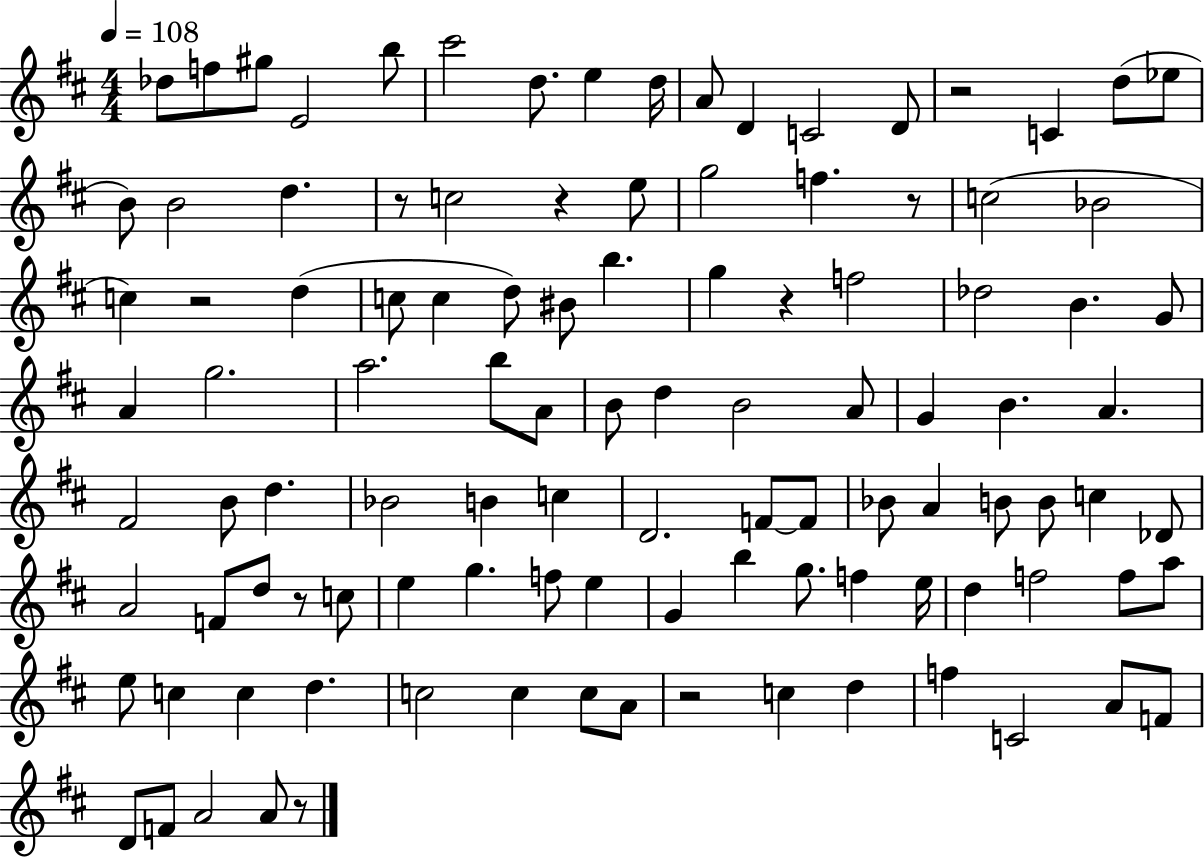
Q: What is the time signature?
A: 4/4